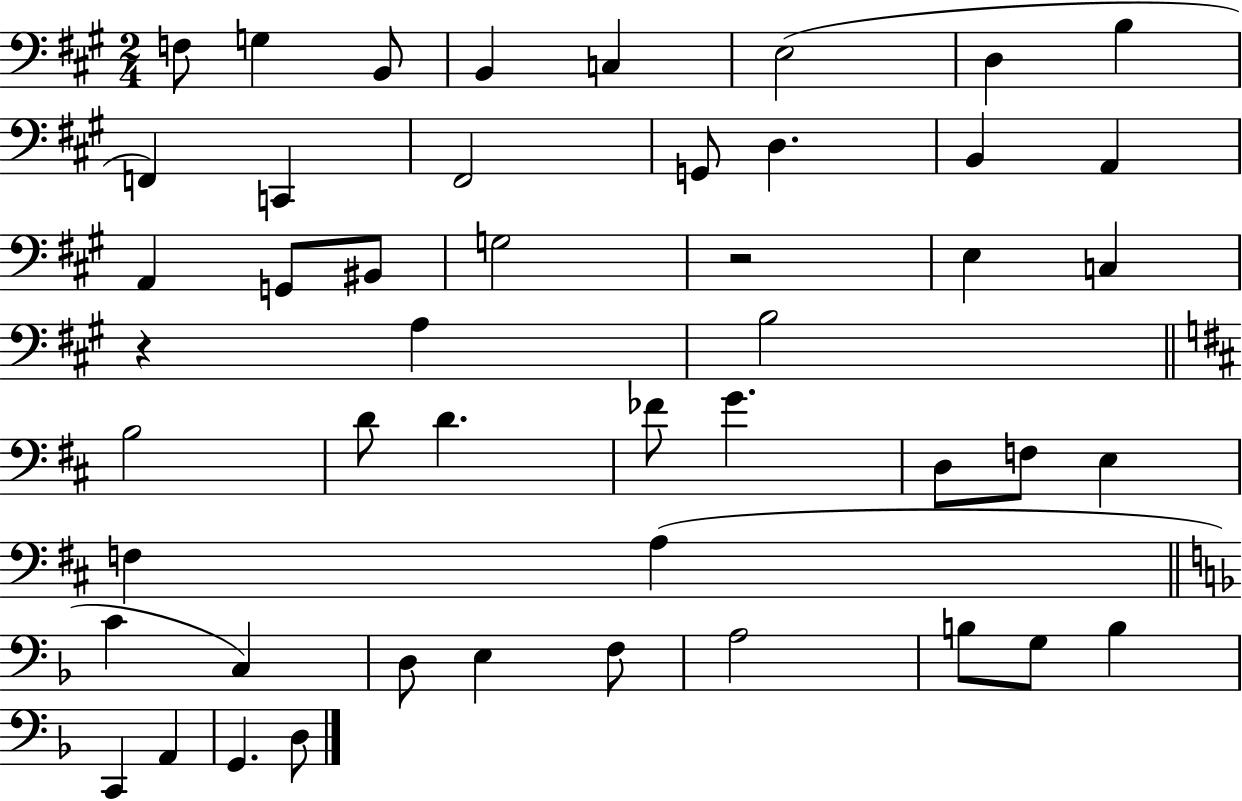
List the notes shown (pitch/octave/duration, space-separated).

F3/e G3/q B2/e B2/q C3/q E3/h D3/q B3/q F2/q C2/q F#2/h G2/e D3/q. B2/q A2/q A2/q G2/e B#2/e G3/h R/h E3/q C3/q R/q A3/q B3/h B3/h D4/e D4/q. Fb4/e G4/q. D3/e F3/e E3/q F3/q A3/q C4/q C3/q D3/e E3/q F3/e A3/h B3/e G3/e B3/q C2/q A2/q G2/q. D3/e